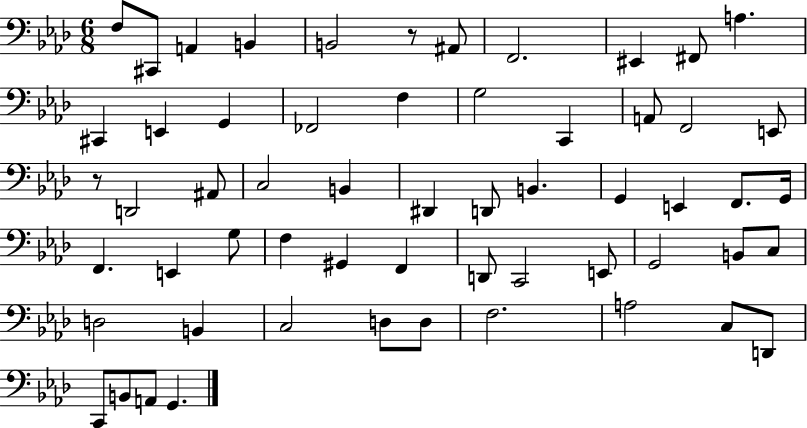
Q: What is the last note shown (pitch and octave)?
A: G2